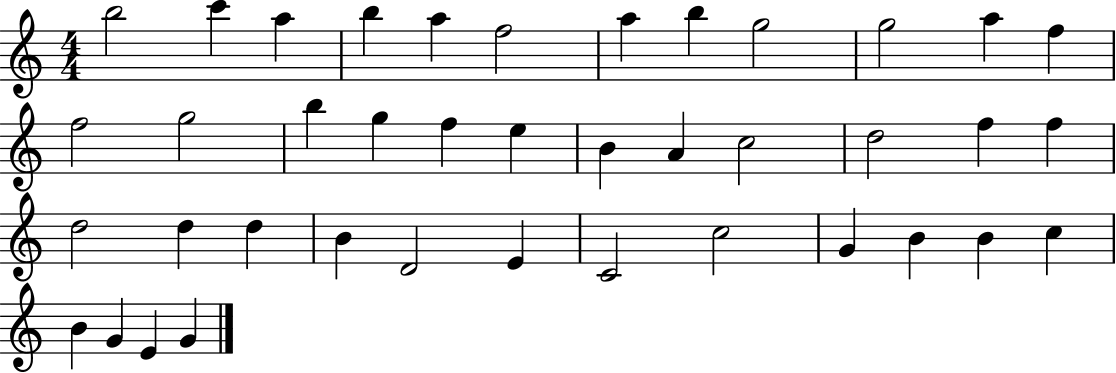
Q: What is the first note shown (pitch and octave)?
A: B5